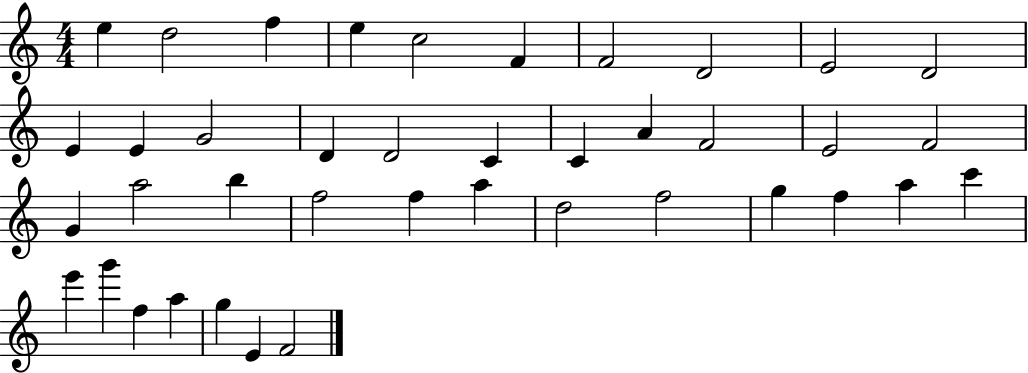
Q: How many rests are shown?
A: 0